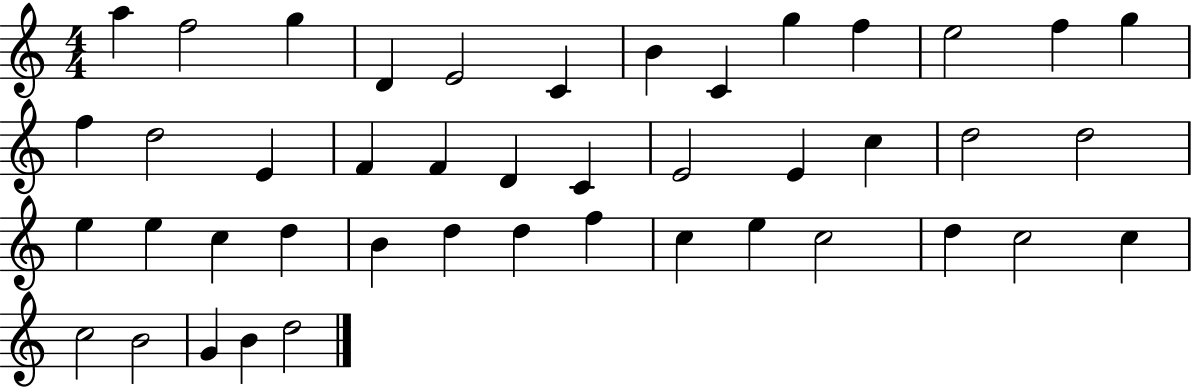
X:1
T:
M:4/4
L:1/8
K:C
a2 f4 g2 | D2 E4 C2 | B2 C2 g2 f2 | e4 f2 g2 |
f2 d4 E2 | F2 F2 D2 C2 | E4 E2 c2 | d4 d4 |
e2 e2 c2 d2 | B2 d2 d2 f2 | c2 e2 c4 | d2 c4 c2 |
c4 B4 | G2 B2 d4 |]